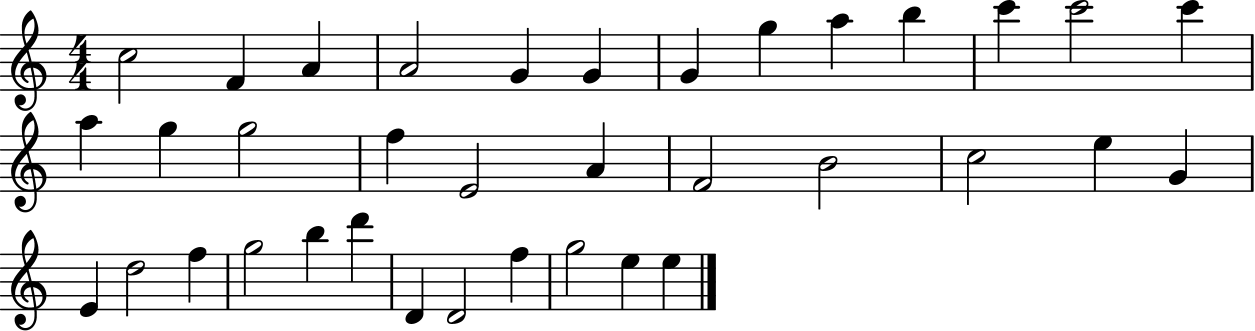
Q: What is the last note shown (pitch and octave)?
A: E5